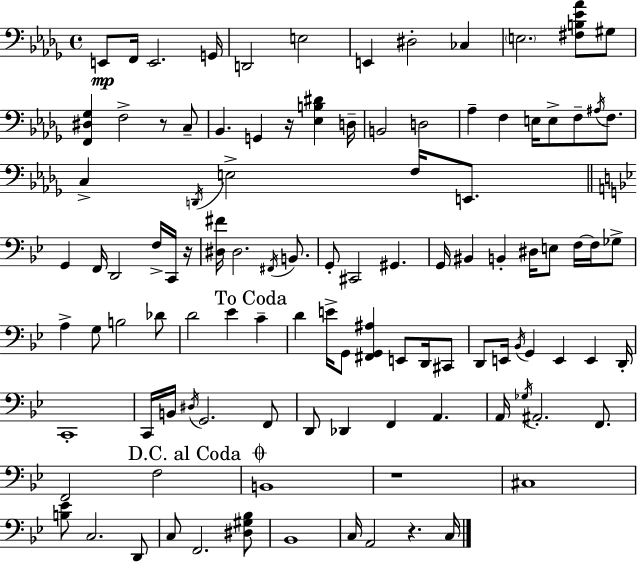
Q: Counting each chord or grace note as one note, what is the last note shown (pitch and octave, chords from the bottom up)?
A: C3